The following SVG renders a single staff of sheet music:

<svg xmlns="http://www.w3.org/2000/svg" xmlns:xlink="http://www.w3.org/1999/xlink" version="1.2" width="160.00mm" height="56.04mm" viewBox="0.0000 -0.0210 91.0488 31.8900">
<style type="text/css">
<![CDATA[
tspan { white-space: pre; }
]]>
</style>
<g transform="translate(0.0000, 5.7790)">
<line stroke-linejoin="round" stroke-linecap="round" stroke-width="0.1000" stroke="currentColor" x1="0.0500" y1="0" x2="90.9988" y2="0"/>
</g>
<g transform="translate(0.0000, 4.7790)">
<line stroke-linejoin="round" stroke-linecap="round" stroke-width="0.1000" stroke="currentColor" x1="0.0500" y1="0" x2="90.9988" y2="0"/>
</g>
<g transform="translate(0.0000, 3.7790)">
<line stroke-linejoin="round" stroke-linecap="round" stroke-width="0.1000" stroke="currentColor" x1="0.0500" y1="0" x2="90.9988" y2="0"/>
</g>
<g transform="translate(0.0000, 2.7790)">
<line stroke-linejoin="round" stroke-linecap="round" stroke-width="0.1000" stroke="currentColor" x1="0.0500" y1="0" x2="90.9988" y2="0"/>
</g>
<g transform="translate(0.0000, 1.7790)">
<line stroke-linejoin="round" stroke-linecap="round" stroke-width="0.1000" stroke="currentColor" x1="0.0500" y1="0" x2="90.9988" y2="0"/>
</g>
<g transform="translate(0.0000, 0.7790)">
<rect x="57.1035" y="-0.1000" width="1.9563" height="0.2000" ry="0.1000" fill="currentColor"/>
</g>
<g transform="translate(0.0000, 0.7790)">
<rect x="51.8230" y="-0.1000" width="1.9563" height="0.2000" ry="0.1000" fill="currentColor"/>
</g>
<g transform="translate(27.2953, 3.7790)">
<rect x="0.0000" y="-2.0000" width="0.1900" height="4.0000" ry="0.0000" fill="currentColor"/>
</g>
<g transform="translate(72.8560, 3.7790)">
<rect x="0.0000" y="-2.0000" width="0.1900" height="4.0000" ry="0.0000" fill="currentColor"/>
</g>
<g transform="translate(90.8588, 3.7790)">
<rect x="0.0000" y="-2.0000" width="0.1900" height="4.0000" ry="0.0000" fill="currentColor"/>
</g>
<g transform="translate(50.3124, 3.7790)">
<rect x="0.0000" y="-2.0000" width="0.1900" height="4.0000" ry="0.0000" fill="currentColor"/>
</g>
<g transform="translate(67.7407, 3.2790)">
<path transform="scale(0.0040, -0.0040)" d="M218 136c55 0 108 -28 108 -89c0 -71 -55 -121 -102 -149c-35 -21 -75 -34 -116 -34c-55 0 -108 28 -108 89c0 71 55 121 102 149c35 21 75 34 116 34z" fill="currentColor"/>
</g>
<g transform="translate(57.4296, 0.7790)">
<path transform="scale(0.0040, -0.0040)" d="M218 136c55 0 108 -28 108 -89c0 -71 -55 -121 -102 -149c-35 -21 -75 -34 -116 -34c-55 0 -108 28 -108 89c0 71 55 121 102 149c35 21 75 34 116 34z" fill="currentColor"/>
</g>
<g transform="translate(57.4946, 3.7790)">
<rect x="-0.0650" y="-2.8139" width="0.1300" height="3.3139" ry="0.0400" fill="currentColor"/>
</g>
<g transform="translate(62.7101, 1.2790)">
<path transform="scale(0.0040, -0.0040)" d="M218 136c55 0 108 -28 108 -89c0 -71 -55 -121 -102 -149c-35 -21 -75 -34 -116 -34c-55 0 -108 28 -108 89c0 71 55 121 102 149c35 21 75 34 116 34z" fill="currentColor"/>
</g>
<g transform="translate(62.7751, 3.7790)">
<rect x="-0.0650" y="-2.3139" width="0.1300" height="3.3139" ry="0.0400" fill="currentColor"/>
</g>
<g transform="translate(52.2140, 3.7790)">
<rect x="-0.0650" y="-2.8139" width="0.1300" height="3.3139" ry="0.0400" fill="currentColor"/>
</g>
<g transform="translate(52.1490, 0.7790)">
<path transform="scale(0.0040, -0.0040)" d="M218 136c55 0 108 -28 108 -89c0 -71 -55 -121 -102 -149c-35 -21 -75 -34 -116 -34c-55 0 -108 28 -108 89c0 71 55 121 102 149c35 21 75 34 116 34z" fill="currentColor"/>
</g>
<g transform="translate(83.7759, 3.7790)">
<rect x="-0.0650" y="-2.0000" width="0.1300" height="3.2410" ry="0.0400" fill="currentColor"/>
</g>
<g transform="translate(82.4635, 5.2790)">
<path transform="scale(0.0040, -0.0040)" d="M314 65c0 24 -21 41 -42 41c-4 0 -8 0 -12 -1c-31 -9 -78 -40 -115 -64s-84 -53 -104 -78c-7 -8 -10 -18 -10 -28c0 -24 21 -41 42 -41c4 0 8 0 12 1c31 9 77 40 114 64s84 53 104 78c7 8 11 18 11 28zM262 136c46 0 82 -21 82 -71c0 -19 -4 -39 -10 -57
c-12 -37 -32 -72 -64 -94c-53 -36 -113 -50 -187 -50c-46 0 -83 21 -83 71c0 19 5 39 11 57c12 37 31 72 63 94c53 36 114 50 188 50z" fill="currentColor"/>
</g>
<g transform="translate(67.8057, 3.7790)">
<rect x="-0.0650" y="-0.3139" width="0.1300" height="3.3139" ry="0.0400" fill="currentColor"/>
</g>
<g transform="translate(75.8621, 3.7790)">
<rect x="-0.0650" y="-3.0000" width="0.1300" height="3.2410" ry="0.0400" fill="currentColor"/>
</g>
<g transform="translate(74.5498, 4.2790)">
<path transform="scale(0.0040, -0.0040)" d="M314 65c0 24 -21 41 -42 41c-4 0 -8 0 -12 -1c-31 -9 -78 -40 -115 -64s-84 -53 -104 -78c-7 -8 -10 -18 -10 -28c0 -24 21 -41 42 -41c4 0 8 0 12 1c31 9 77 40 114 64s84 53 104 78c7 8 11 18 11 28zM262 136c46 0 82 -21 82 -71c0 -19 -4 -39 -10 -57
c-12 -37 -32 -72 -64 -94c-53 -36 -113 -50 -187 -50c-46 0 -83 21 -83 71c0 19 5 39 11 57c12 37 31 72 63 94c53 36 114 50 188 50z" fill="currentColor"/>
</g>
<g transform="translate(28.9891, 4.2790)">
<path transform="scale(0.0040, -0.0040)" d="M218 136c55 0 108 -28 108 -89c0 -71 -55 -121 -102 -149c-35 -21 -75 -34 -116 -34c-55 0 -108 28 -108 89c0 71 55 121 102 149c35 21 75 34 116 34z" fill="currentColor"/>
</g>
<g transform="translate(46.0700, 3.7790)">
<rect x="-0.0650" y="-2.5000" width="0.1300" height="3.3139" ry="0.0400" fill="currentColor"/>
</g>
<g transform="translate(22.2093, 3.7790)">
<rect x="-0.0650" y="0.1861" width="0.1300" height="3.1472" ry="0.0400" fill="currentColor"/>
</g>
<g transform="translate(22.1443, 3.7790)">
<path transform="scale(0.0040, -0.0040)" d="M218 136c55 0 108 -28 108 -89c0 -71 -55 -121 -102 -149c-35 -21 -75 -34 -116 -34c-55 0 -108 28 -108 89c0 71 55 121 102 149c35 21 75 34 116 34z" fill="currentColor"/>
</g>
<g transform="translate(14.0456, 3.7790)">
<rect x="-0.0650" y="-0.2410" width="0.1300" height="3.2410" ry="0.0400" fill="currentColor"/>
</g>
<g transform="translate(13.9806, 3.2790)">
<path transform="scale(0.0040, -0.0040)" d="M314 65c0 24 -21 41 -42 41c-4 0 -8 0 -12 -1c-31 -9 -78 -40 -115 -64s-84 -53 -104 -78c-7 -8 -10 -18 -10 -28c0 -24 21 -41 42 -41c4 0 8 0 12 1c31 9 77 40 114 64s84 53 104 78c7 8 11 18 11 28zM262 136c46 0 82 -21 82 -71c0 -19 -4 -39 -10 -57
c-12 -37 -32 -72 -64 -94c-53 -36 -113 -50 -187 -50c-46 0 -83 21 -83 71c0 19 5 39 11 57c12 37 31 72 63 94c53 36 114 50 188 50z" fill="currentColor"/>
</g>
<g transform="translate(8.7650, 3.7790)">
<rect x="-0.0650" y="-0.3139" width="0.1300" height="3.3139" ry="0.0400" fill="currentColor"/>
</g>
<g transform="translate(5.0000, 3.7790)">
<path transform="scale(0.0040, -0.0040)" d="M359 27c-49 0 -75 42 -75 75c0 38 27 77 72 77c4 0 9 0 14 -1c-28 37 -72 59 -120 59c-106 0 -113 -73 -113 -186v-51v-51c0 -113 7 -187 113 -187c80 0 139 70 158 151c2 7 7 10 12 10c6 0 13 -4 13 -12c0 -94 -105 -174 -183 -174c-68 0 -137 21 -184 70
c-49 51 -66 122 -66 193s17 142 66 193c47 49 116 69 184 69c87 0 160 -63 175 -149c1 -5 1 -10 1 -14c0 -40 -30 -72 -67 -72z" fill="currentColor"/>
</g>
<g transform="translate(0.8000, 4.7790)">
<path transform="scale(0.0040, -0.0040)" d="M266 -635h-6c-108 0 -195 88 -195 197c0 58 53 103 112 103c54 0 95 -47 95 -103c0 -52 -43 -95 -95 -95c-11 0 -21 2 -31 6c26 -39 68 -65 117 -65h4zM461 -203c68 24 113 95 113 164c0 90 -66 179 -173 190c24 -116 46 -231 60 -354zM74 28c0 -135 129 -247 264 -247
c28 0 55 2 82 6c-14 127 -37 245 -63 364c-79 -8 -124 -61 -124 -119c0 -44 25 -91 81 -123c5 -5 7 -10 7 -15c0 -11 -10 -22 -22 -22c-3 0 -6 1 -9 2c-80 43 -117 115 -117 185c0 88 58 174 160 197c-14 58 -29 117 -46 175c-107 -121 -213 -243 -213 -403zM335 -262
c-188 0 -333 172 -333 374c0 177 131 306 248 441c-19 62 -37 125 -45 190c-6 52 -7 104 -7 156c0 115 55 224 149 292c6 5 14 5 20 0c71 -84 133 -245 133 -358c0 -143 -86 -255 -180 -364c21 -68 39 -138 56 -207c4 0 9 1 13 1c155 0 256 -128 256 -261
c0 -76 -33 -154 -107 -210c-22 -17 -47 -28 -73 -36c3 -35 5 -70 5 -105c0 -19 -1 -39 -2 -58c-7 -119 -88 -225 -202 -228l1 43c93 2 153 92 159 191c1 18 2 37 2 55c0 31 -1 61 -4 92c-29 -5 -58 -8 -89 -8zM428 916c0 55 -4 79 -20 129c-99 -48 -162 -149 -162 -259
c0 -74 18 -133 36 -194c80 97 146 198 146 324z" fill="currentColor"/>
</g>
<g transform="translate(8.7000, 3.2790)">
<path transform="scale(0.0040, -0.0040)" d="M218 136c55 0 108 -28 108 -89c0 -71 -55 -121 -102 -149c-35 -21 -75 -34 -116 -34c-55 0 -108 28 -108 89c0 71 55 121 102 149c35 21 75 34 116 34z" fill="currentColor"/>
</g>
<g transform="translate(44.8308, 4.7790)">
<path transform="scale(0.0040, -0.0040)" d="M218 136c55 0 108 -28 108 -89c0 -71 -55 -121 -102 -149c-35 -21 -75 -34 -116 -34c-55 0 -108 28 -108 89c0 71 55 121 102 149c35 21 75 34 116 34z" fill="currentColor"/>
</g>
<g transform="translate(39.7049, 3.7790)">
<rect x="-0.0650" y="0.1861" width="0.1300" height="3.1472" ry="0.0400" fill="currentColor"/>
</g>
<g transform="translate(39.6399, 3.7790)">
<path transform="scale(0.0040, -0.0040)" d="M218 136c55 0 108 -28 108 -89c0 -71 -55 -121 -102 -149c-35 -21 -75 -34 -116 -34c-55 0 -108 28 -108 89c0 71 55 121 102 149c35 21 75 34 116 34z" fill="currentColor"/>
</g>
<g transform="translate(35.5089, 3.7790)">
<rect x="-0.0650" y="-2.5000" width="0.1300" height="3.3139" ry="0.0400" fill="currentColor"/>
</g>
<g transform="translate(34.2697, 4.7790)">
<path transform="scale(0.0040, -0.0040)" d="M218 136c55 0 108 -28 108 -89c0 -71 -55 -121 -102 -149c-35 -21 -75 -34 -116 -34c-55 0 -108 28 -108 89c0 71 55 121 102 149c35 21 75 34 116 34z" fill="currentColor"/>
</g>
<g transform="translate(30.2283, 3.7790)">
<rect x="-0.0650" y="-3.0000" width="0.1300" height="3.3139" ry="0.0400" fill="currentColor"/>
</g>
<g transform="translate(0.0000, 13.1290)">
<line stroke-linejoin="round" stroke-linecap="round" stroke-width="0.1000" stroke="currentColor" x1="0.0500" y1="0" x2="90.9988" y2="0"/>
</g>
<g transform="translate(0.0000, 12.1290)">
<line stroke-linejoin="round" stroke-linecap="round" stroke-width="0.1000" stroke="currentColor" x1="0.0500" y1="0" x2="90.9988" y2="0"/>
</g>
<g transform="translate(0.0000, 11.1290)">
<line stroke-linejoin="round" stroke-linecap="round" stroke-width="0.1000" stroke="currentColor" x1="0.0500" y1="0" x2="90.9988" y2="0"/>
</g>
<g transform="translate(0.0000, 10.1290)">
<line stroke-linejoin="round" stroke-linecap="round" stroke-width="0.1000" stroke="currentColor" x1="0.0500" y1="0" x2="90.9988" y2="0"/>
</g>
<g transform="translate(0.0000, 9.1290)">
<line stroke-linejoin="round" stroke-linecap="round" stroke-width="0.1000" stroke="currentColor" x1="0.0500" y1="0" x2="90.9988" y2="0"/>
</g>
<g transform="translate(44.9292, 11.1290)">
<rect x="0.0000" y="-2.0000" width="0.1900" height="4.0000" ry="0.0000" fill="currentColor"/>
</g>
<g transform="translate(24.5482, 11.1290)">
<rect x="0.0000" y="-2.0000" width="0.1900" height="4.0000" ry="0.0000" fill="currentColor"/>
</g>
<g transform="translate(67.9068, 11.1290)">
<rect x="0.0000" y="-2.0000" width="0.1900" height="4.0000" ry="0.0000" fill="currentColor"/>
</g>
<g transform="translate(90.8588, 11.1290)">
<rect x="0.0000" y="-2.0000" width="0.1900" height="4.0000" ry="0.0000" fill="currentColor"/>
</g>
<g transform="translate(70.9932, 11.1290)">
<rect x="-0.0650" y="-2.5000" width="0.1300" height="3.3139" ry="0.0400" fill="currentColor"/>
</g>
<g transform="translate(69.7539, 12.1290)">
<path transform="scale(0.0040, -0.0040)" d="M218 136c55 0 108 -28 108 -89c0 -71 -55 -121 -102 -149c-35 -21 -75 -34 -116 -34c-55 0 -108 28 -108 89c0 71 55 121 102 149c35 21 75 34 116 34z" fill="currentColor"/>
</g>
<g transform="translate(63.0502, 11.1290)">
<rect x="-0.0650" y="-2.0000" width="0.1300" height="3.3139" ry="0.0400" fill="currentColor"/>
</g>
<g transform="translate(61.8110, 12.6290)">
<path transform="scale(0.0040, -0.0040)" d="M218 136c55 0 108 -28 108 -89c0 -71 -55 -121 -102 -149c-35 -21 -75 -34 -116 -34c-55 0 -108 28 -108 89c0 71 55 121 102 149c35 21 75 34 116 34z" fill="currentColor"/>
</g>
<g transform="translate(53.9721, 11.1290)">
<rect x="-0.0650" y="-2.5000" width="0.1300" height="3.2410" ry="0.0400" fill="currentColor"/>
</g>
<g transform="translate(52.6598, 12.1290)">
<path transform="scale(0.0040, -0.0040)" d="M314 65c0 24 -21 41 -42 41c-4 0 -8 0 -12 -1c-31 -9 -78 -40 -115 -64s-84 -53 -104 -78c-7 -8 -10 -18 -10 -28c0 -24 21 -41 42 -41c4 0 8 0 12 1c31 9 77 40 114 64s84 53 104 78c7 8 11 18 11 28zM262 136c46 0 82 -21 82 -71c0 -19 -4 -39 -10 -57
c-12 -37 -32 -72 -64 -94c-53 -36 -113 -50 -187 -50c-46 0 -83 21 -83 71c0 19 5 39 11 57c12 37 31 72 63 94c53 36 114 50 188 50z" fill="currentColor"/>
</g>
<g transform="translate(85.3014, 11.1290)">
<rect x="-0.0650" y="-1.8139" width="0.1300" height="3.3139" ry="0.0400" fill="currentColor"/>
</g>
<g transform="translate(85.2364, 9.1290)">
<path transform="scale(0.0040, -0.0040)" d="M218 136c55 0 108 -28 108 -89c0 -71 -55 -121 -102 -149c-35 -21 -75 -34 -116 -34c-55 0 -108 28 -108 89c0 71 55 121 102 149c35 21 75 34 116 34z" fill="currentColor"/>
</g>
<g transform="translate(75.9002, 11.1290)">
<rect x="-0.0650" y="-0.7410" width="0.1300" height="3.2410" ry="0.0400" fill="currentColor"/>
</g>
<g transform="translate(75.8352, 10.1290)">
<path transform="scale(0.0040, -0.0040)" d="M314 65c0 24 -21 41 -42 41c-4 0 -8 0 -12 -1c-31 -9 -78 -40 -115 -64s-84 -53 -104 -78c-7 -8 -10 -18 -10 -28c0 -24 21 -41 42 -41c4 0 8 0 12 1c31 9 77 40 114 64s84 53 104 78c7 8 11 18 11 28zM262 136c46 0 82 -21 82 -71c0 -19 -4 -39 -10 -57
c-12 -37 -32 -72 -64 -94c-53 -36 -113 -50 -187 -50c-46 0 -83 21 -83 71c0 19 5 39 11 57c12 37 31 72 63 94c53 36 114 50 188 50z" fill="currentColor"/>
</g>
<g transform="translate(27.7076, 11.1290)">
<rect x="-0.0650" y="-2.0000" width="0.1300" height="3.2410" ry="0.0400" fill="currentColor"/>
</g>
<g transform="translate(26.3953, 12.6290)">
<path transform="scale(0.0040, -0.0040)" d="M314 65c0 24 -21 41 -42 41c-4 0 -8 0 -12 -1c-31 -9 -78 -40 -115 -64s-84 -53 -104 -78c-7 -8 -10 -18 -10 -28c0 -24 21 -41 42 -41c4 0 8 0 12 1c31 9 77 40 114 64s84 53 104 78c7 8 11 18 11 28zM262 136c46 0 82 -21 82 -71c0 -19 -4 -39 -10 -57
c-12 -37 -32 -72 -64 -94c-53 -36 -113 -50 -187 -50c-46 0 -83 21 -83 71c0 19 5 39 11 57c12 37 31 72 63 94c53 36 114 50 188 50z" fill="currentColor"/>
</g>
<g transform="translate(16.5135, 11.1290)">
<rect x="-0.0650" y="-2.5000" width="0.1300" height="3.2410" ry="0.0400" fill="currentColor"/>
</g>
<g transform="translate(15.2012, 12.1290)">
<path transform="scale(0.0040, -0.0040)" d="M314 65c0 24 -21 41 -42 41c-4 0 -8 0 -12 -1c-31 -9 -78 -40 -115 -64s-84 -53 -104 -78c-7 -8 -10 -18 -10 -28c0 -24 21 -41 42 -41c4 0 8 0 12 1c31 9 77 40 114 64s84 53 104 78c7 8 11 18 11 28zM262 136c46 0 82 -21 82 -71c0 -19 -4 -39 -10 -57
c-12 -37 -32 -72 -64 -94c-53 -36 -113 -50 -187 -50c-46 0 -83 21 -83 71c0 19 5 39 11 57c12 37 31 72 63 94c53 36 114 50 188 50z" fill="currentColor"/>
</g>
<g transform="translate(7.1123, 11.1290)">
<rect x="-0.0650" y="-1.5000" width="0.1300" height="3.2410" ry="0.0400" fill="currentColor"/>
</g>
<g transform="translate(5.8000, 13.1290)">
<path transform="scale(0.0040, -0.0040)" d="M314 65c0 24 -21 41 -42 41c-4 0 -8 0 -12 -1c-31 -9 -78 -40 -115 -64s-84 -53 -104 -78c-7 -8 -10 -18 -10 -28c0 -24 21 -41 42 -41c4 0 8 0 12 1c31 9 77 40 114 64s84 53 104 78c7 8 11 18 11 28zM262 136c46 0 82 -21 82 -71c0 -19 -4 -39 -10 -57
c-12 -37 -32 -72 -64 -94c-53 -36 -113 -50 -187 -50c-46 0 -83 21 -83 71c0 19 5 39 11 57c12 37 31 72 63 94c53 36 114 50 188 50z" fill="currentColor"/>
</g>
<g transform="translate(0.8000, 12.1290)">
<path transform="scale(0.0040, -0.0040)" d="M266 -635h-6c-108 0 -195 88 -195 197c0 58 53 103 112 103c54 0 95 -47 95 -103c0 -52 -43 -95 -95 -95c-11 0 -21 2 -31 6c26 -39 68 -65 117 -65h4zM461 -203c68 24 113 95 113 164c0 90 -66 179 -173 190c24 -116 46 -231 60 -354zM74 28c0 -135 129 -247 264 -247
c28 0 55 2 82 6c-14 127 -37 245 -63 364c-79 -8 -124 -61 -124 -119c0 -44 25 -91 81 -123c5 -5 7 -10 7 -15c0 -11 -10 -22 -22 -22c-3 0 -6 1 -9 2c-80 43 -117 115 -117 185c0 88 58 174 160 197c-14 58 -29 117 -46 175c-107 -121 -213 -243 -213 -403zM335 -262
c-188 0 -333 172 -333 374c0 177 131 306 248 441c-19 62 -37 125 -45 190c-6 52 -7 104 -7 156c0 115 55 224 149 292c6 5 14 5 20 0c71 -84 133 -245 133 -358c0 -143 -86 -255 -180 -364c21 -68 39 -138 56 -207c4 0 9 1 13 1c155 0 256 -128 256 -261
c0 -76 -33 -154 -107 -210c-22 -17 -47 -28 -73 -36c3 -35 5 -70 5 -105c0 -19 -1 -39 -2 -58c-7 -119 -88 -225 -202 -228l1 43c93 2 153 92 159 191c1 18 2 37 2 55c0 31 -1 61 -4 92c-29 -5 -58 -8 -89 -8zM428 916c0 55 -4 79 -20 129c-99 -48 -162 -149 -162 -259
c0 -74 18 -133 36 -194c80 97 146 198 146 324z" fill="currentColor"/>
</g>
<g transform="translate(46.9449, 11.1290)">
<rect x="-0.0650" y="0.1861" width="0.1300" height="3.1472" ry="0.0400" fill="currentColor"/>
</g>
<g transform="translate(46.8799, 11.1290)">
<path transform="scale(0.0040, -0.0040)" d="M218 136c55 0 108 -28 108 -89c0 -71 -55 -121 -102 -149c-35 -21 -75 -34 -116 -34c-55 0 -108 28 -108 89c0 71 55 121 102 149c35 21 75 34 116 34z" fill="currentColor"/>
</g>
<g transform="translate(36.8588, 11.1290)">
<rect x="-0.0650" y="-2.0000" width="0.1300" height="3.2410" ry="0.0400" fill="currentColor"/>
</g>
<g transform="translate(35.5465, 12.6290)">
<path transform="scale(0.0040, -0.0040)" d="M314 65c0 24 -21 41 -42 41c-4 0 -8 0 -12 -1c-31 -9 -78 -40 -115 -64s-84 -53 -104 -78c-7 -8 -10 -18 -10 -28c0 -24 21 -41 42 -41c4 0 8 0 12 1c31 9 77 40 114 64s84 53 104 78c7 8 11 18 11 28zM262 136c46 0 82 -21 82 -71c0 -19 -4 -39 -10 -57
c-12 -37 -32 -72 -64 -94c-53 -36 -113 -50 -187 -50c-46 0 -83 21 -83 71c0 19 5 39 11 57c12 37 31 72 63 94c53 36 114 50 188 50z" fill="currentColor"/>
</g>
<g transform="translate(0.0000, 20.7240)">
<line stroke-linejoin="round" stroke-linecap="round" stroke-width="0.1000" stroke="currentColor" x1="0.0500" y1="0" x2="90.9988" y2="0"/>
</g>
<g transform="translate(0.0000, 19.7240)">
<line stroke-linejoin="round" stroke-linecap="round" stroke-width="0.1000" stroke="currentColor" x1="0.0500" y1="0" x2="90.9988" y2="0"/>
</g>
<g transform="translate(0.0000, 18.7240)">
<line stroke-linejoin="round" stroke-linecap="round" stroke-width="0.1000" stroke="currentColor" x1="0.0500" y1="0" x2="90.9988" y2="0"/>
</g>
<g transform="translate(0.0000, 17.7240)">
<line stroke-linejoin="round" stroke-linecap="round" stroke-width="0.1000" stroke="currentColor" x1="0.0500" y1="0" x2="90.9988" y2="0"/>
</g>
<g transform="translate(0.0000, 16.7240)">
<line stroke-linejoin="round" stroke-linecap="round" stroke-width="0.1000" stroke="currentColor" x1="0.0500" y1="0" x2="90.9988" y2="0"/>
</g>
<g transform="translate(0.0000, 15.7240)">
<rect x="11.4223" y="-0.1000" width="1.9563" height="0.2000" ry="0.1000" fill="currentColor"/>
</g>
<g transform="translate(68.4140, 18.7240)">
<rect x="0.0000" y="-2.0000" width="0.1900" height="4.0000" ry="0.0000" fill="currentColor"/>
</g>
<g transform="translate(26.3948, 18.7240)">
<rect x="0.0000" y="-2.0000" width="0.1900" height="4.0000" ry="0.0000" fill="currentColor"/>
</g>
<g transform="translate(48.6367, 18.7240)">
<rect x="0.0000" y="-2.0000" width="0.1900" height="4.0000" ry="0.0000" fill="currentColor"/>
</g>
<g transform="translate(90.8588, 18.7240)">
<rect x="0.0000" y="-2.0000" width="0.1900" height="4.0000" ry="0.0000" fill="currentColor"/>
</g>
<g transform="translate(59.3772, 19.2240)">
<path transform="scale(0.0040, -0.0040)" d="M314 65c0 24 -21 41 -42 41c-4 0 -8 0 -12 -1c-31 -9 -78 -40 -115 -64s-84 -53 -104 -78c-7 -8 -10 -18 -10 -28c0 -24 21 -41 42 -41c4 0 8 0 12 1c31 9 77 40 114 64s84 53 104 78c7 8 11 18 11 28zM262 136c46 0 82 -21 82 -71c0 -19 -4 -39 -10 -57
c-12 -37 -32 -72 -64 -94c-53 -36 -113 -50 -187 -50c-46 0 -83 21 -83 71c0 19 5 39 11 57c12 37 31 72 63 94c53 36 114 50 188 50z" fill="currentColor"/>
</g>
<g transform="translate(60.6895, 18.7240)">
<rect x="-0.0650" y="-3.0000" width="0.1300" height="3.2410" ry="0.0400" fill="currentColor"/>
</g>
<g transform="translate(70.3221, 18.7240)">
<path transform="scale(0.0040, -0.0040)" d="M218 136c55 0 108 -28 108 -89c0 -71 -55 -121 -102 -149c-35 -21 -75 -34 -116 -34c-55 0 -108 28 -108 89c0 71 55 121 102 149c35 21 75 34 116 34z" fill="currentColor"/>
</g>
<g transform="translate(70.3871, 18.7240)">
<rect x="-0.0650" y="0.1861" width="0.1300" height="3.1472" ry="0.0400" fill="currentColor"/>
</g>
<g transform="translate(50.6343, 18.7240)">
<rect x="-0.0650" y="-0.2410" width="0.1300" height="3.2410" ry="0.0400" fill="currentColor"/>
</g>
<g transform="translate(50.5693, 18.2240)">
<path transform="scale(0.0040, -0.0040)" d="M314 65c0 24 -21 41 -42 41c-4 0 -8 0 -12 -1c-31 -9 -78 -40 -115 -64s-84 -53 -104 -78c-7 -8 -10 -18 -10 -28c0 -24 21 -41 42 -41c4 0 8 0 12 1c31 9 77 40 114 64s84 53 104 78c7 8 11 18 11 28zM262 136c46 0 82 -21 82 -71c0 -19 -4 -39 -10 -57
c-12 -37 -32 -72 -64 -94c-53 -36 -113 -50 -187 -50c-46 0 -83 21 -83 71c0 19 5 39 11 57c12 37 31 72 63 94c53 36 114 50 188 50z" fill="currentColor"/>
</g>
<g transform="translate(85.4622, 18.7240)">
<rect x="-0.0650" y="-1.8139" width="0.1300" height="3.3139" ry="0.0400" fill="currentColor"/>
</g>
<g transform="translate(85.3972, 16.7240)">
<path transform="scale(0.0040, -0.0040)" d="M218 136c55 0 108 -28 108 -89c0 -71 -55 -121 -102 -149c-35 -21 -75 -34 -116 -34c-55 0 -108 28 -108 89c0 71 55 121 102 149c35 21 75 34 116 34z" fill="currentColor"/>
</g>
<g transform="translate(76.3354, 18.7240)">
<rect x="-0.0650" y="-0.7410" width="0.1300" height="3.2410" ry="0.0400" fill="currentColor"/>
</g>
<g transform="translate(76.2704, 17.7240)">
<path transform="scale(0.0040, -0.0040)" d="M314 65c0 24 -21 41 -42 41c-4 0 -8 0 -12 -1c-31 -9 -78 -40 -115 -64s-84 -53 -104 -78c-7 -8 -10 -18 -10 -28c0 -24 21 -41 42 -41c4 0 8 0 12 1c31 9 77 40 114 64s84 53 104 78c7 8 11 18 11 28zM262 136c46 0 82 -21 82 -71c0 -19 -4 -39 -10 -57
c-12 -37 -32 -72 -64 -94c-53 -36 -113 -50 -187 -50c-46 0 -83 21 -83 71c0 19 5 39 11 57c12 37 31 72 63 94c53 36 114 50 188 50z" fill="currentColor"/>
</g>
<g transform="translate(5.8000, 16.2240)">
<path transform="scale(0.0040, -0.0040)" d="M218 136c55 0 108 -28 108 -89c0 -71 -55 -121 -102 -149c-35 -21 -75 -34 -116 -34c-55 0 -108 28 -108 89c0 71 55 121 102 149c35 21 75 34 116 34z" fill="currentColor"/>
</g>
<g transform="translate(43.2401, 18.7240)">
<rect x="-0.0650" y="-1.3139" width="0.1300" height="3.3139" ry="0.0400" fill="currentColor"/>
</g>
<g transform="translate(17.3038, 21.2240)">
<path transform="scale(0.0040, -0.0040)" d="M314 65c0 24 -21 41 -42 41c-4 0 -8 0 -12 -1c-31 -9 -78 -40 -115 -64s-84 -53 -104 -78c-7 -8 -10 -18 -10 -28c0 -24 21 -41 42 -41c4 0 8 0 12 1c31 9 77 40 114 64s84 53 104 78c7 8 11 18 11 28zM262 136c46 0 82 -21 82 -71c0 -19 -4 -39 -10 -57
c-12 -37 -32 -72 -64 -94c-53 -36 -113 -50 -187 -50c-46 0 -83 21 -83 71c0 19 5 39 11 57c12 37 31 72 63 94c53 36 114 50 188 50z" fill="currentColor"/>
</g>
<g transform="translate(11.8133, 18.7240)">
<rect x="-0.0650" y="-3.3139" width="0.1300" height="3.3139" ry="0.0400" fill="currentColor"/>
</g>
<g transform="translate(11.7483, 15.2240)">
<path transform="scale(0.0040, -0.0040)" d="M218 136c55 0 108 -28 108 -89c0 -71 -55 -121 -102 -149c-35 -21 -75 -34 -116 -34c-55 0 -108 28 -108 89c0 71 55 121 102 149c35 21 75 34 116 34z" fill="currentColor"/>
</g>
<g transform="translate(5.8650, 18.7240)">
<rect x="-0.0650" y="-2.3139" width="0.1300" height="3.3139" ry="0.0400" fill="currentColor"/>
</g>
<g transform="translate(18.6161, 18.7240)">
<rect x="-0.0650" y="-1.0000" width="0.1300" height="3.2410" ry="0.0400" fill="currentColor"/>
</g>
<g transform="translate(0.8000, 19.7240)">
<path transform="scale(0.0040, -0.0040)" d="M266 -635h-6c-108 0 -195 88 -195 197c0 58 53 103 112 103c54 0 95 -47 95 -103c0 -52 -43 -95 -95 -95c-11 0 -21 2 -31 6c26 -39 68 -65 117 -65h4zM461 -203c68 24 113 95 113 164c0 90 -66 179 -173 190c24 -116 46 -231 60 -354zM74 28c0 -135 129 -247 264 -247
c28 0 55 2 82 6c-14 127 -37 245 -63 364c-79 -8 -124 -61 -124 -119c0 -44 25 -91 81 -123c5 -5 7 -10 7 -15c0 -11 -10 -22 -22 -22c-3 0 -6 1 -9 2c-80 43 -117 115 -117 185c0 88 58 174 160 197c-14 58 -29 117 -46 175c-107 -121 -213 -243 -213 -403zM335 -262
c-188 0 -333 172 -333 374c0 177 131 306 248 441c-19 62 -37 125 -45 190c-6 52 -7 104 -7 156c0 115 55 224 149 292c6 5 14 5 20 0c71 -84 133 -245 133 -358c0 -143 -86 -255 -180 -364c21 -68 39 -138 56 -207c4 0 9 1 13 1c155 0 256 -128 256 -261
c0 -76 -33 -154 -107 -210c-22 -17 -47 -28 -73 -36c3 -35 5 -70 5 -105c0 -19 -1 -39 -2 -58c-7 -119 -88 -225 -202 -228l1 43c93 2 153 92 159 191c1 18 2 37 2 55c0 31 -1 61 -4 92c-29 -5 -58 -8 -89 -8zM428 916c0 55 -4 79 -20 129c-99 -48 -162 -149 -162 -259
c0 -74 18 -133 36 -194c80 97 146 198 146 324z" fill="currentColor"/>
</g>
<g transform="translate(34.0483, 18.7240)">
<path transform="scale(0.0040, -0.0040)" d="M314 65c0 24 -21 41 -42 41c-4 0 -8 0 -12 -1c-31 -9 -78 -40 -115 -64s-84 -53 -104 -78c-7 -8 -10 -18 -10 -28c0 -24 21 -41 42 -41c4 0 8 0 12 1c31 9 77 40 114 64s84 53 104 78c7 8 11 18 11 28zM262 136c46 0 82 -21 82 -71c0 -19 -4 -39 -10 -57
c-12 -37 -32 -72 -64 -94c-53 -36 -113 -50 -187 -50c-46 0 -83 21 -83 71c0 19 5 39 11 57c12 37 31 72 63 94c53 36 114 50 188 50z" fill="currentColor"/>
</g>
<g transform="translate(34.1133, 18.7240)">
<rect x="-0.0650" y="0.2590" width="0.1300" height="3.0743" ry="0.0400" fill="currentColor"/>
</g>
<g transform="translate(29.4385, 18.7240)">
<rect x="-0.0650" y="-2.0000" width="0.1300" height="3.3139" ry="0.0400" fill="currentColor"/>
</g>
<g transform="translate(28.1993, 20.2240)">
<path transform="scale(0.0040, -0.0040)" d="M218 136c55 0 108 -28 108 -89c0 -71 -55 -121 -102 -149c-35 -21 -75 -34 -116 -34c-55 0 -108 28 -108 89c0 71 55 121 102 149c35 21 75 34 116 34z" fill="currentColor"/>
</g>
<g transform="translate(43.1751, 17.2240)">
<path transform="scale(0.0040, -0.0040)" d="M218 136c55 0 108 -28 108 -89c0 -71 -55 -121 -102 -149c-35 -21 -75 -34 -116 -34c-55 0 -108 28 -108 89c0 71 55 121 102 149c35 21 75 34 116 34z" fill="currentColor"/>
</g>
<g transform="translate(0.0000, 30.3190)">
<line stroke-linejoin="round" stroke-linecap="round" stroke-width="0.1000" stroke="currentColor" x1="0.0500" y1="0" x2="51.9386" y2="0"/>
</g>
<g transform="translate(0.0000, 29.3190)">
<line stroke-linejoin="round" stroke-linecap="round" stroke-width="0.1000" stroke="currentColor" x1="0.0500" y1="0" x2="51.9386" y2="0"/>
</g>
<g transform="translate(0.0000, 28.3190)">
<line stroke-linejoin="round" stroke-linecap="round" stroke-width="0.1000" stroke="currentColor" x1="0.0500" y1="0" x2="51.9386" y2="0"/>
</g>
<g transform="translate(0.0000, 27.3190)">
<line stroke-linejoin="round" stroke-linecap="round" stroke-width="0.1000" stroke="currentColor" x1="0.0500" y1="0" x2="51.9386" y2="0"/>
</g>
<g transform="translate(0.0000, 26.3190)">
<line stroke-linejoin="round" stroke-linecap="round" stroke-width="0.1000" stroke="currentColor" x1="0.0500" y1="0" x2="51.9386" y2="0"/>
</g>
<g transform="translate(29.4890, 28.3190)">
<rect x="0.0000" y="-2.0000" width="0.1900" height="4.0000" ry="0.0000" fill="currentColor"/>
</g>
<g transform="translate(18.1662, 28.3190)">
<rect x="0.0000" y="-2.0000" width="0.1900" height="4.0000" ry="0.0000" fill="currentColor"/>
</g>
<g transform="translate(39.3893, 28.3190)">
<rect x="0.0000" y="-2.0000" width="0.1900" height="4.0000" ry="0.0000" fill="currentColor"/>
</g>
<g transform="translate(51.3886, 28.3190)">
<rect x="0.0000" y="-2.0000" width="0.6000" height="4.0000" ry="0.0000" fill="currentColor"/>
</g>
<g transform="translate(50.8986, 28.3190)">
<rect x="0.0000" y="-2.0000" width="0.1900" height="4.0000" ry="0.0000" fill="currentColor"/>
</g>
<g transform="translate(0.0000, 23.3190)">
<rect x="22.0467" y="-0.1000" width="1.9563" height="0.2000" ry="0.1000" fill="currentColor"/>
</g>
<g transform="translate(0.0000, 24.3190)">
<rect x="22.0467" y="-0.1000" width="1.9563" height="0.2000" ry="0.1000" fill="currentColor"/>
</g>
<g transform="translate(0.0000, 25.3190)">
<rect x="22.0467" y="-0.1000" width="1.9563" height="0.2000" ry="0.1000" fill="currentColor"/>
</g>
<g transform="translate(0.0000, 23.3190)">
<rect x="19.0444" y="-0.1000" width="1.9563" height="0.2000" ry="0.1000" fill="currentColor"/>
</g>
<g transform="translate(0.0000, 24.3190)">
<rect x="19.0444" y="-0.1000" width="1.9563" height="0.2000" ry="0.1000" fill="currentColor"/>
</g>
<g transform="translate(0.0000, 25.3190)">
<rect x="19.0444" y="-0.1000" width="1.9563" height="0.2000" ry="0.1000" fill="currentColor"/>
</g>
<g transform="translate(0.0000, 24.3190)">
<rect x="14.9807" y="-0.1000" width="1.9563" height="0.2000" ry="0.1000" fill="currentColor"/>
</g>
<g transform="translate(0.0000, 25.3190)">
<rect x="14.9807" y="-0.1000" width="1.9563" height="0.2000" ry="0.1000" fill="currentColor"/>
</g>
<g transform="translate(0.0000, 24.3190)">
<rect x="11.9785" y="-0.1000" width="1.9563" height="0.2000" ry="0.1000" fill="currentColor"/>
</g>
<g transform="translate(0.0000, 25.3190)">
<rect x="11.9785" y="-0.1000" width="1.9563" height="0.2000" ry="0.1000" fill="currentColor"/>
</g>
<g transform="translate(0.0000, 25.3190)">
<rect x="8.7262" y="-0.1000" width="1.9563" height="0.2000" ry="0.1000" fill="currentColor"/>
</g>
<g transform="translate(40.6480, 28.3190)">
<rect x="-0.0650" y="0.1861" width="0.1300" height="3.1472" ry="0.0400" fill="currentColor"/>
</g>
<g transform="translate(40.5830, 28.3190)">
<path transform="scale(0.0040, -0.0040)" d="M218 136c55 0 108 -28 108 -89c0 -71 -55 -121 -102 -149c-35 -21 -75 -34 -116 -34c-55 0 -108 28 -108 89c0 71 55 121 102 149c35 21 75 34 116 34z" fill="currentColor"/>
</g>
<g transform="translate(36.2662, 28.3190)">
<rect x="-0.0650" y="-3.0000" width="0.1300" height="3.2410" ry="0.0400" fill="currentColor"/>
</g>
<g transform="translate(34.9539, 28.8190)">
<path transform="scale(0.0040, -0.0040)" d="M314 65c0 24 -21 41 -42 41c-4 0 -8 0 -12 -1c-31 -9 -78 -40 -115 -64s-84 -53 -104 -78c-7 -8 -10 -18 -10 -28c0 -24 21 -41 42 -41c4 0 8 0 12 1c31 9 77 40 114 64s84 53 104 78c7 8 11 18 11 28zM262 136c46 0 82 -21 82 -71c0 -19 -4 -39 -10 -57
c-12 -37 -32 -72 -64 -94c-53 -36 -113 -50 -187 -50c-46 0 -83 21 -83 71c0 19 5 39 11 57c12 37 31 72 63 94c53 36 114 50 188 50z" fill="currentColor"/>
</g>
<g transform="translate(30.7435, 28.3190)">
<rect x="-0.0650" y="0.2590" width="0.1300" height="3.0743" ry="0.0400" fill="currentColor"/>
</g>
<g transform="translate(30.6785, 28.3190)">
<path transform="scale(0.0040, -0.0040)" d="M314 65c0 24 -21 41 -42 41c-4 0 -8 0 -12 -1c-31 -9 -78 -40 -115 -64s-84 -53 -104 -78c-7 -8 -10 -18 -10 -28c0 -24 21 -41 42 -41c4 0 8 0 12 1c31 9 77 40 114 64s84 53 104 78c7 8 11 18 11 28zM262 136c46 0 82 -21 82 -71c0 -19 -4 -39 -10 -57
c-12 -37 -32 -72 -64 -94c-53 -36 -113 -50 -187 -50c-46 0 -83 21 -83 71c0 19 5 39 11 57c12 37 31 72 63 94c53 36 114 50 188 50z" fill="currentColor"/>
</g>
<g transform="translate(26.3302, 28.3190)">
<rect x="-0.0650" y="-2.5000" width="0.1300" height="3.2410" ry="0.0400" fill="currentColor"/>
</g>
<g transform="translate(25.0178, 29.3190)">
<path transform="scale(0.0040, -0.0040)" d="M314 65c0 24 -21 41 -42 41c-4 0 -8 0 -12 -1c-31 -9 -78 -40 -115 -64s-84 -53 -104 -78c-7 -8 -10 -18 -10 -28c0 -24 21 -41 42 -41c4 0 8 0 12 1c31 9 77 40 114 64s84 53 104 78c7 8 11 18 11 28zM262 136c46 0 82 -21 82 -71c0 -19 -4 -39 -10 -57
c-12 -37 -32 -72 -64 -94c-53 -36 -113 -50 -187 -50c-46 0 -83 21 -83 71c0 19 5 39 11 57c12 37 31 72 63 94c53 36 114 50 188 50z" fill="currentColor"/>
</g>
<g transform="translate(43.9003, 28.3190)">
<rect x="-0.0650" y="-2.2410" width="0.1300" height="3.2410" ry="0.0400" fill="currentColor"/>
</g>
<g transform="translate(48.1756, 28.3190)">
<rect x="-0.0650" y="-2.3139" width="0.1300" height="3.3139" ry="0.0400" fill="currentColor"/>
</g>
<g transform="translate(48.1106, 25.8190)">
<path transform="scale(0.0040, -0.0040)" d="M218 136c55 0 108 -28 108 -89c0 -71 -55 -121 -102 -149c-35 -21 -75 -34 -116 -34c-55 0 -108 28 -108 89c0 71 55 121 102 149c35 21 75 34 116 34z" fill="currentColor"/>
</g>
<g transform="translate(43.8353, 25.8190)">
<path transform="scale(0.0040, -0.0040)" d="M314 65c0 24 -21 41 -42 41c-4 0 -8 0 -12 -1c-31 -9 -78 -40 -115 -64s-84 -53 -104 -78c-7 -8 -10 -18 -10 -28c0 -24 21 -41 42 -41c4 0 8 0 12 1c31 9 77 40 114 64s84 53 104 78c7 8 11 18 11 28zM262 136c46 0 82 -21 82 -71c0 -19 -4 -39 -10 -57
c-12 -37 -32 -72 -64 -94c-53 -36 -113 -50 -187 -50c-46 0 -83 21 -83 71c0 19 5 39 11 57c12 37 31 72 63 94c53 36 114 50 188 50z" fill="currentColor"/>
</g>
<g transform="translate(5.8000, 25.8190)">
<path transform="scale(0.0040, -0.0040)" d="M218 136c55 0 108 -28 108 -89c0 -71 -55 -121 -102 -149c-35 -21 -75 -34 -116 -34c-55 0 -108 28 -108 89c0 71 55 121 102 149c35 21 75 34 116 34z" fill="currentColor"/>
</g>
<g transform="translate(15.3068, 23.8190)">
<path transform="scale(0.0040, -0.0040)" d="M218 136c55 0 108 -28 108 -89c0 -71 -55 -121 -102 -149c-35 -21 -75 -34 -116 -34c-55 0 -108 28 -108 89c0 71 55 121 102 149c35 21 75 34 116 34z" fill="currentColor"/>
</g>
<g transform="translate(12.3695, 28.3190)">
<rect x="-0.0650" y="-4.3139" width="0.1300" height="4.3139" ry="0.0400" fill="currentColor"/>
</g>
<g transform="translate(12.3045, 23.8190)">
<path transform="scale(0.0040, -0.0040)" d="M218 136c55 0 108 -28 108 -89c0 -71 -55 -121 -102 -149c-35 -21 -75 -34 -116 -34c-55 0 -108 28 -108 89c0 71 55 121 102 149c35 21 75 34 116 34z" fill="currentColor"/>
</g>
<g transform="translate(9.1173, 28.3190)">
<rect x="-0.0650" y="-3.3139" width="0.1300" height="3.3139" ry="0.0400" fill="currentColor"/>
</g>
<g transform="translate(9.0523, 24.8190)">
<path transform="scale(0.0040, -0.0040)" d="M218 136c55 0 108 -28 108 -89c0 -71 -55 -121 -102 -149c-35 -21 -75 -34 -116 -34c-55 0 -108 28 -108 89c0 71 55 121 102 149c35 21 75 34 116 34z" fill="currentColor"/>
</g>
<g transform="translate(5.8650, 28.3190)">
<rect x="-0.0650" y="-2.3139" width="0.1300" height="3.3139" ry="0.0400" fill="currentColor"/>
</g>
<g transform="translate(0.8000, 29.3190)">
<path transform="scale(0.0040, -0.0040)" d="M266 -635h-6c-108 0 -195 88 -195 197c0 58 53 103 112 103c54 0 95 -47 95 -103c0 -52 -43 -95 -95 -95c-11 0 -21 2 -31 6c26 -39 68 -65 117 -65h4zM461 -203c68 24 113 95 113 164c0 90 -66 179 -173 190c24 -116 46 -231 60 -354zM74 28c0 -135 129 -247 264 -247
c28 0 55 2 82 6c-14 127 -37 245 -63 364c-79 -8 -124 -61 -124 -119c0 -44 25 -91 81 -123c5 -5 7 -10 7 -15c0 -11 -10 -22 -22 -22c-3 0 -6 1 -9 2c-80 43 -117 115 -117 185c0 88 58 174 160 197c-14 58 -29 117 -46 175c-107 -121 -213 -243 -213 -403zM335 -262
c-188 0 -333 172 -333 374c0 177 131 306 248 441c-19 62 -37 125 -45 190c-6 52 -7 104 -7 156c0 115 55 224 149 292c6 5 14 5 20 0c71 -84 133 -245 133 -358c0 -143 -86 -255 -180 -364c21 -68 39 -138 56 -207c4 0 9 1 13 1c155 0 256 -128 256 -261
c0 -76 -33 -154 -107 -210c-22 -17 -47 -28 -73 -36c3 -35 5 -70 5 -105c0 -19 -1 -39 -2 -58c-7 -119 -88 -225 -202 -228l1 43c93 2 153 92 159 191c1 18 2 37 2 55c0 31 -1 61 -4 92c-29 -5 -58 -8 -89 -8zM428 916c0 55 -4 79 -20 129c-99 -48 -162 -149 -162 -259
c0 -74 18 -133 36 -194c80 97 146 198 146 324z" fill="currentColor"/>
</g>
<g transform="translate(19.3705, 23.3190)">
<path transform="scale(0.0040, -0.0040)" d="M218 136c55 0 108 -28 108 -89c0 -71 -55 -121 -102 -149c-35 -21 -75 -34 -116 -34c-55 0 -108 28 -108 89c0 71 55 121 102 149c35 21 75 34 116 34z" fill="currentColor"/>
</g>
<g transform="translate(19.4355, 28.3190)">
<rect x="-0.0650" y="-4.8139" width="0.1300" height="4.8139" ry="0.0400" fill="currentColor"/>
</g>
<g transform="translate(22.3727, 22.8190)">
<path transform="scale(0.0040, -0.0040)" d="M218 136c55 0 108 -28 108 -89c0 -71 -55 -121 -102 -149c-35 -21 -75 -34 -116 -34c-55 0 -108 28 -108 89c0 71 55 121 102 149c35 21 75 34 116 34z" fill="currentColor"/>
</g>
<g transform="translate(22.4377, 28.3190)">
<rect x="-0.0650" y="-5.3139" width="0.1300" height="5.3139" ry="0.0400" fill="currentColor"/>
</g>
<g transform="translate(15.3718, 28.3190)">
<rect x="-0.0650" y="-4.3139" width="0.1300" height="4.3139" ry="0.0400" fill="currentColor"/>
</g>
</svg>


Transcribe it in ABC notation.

X:1
T:
M:C
L:1/8
K:C
c2 c4 B2 | A2 G2 B2 G2 | a2 a2 g2 c2 | A4 F4 |
E4 G4 | F4 F4 | B2 G4 F2 | G2 d4 f2 |
g2 b2 D4 | F2 B4 e2 | c4 A4 | B2 d4 f2 |
g2 b2 d'2 d'2 | e'2 f'2 G4 | B4 A4 | B2 g4 g2 |]